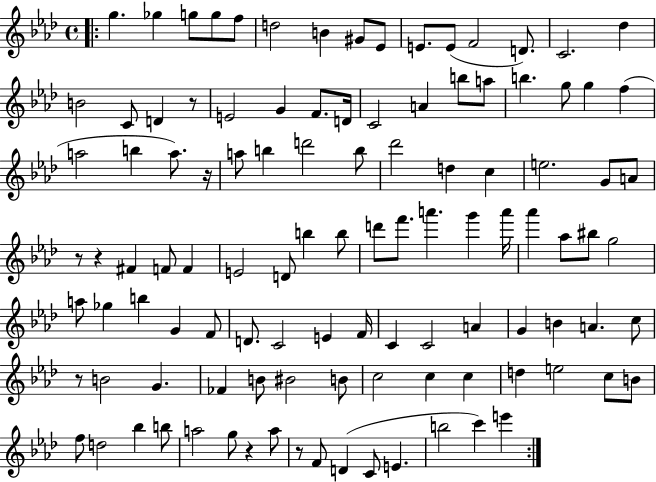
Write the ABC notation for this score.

X:1
T:
M:C
L:1/8
K:Ab
|: g3 _g2 =g =g f | =d4 =B2 ^G E | =E3/2 (=E F4 =D3/2) | C6 d2 |
=B4 C =D2 z | =E4 G2 F3/2 =D/2 | C4 =A2 =b =a | =b3 g g2 (f2 |
=a4 =b2 =a3/2) z/2 | =a =b2 =d'4 =b | d'4 =d2 c2 | =e6 G =A |
z z2 ^F2 =F =F2 | =E4 =D =b2 =b | =d' f'3/2 =a'3 g'2 =a'/2 | a'2 a ^b g4 |
=a _g2 =b2 =G2 F | =D3/2 C4 =E2 F/2 | C2 C4 =A2 | G2 =B2 =A3 c |
z =B4 G3 | _F2 =B ^B4 =B | c4 c2 c2 | =d2 =e4 c =B |
f =d4 b2 =b | =a4 g z2 =a | z F (=D2 C =E3 | =b4 c'2) =e'2 :|